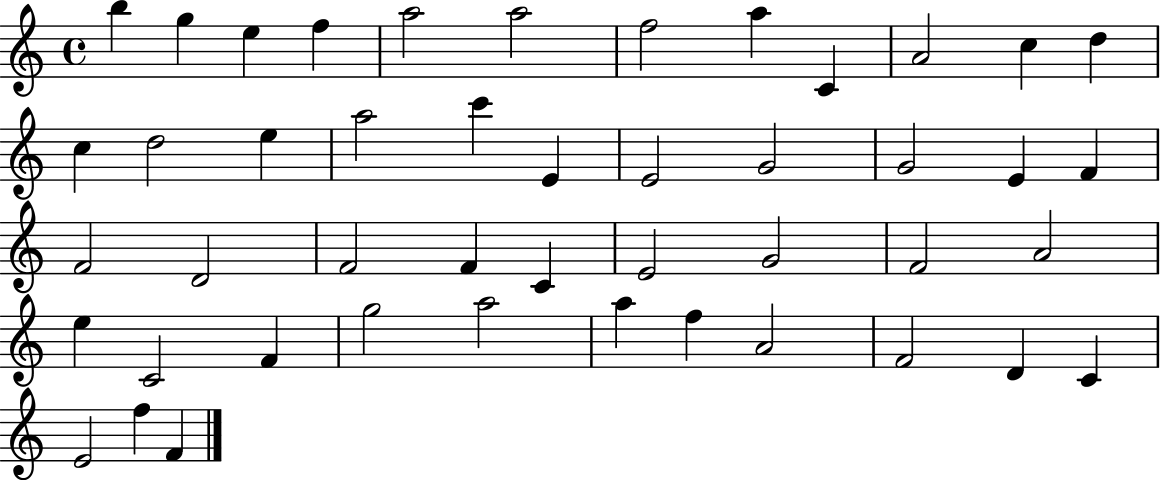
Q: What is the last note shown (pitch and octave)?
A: F4